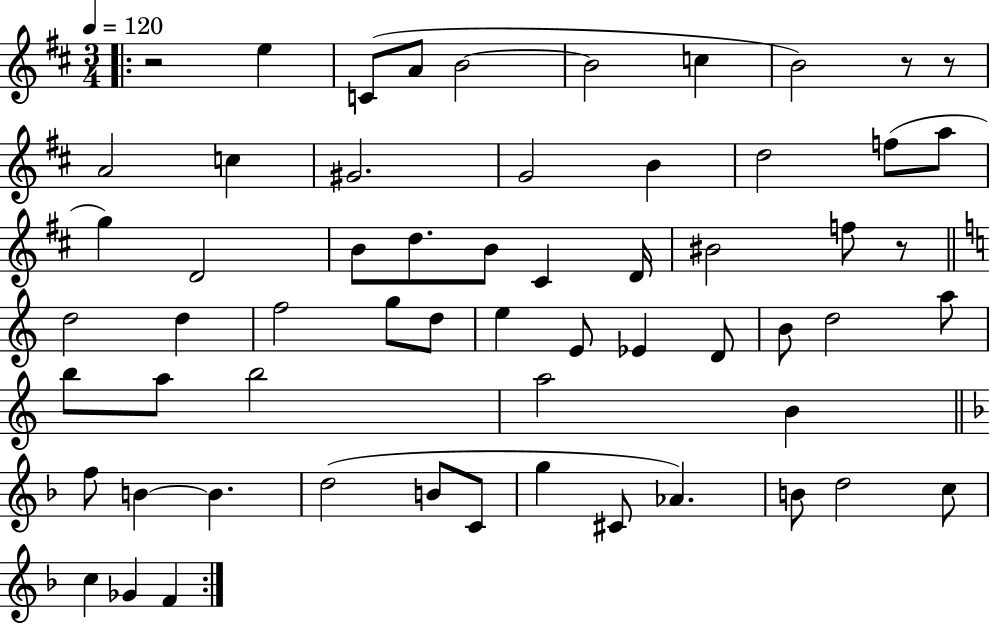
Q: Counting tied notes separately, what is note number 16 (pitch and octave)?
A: G5